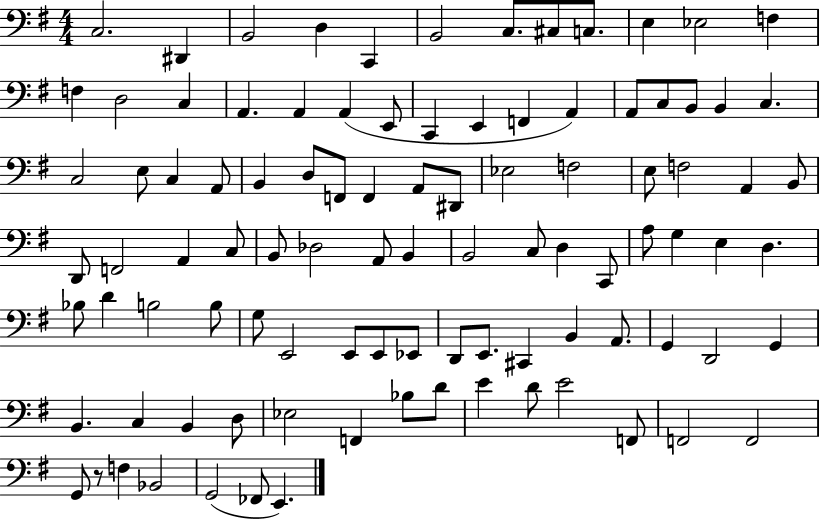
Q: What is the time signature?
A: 4/4